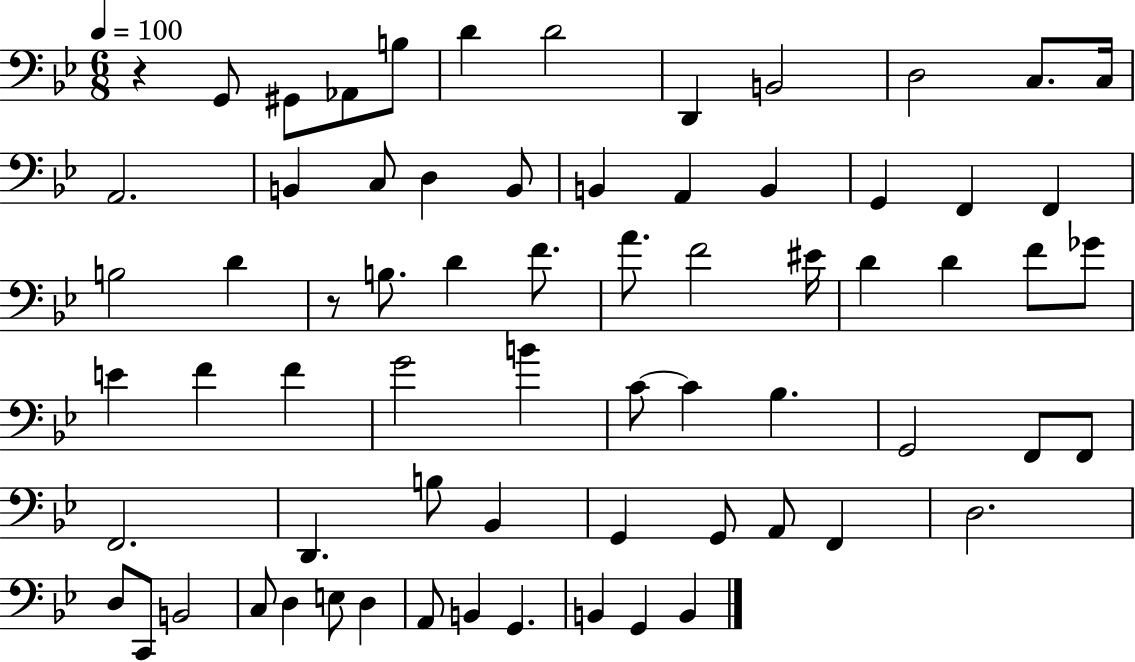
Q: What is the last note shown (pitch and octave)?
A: B2